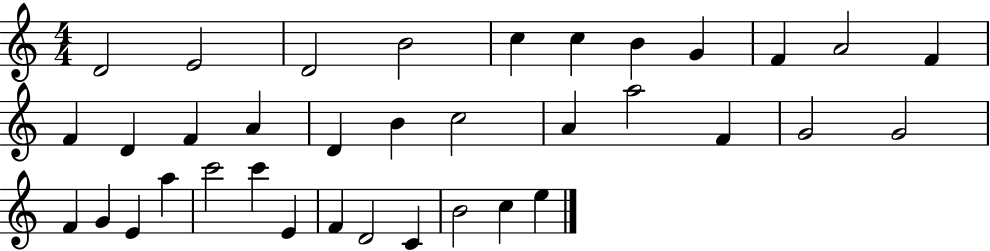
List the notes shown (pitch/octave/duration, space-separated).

D4/h E4/h D4/h B4/h C5/q C5/q B4/q G4/q F4/q A4/h F4/q F4/q D4/q F4/q A4/q D4/q B4/q C5/h A4/q A5/h F4/q G4/h G4/h F4/q G4/q E4/q A5/q C6/h C6/q E4/q F4/q D4/h C4/q B4/h C5/q E5/q